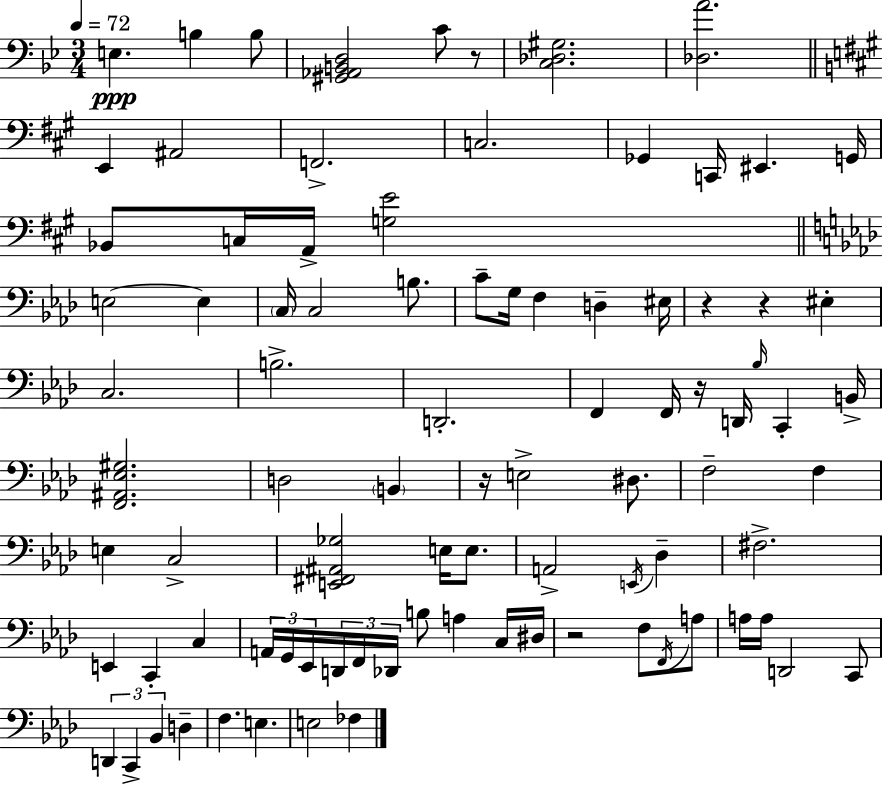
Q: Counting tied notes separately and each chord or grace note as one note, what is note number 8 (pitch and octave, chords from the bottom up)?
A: E2